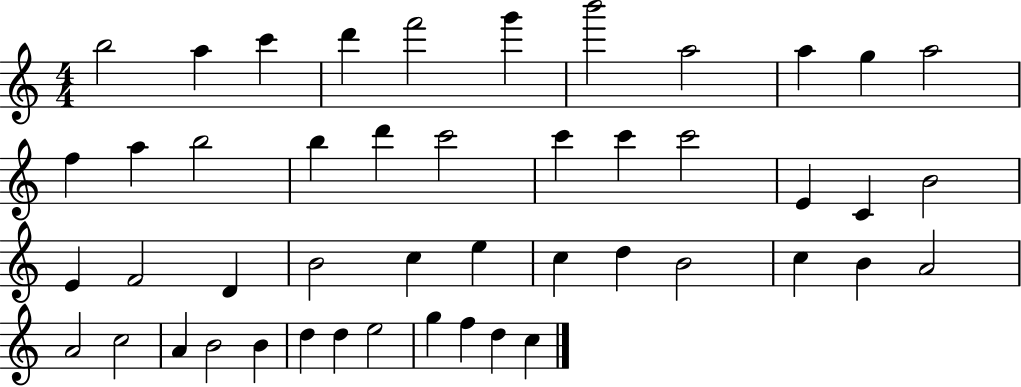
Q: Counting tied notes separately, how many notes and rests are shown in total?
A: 47